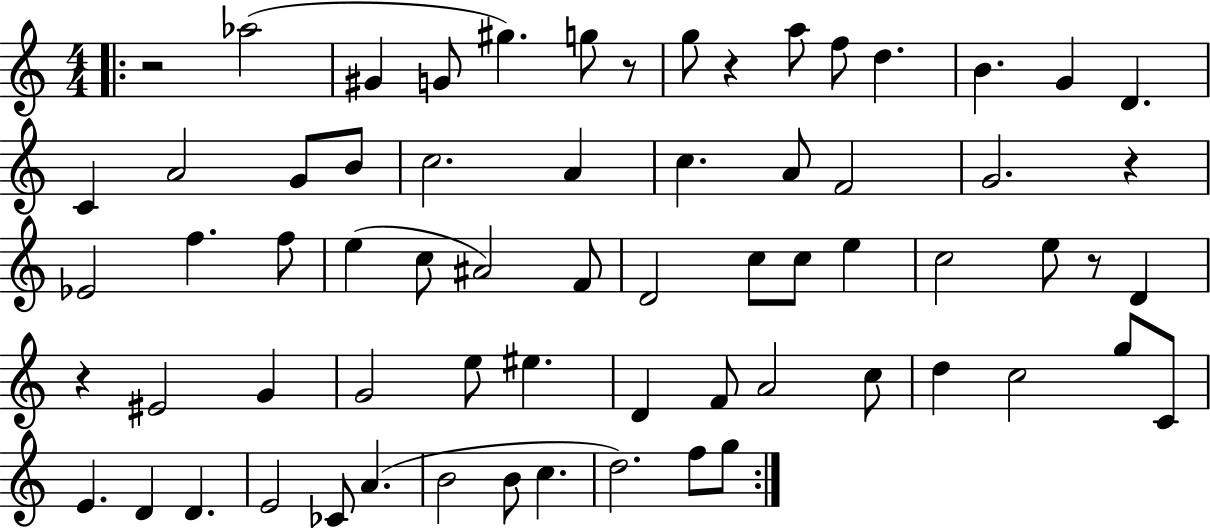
R/h Ab5/h G#4/q G4/e G#5/q. G5/e R/e G5/e R/q A5/e F5/e D5/q. B4/q. G4/q D4/q. C4/q A4/h G4/e B4/e C5/h. A4/q C5/q. A4/e F4/h G4/h. R/q Eb4/h F5/q. F5/e E5/q C5/e A#4/h F4/e D4/h C5/e C5/e E5/q C5/h E5/e R/e D4/q R/q E#4/h G4/q G4/h E5/e E#5/q. D4/q F4/e A4/h C5/e D5/q C5/h G5/e C4/e E4/q. D4/q D4/q. E4/h Cb4/e A4/q. B4/h B4/e C5/q. D5/h. F5/e G5/e